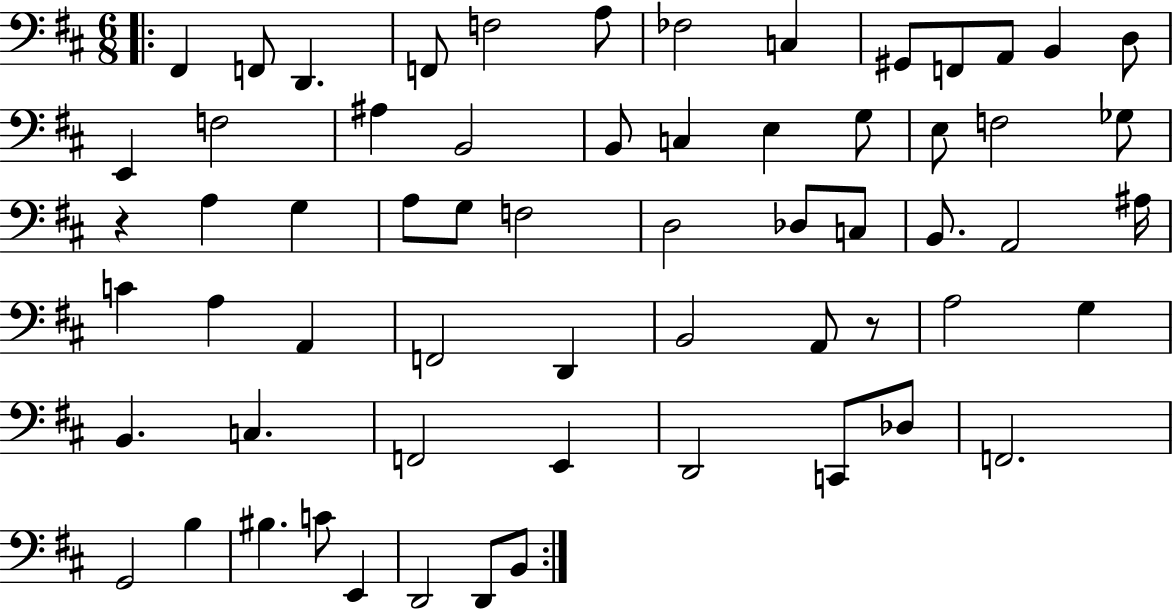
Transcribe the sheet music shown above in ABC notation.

X:1
T:
M:6/8
L:1/8
K:D clef=bass
|: F,,2 =F,, D,,3 | =F,, =F,4 A, | _F,4 =C,2 | ^G,, =F,, A,, B,,2 D, |
E,,2 =F,4 | ^A,2 B,,4 | B,, =C,2 E,2 G, | E, =F,4 _G, |
z2 A,2 G,2 | A, G, =F,4 | D,4 _D, =C, | B,,3/2 A,,4 ^A,/2 |
=C2 A,2 A,,2 | =F,,4 D,,2 | B,,4 A,, z | A,4 G,2 |
B,,3 =C,3 | =F,,4 E,,2 | D,,4 =C,, _D, | =F,,6 |
G,,4 B,2 | ^B,3 =C E,,2 | D,,4 D,, B,, :|